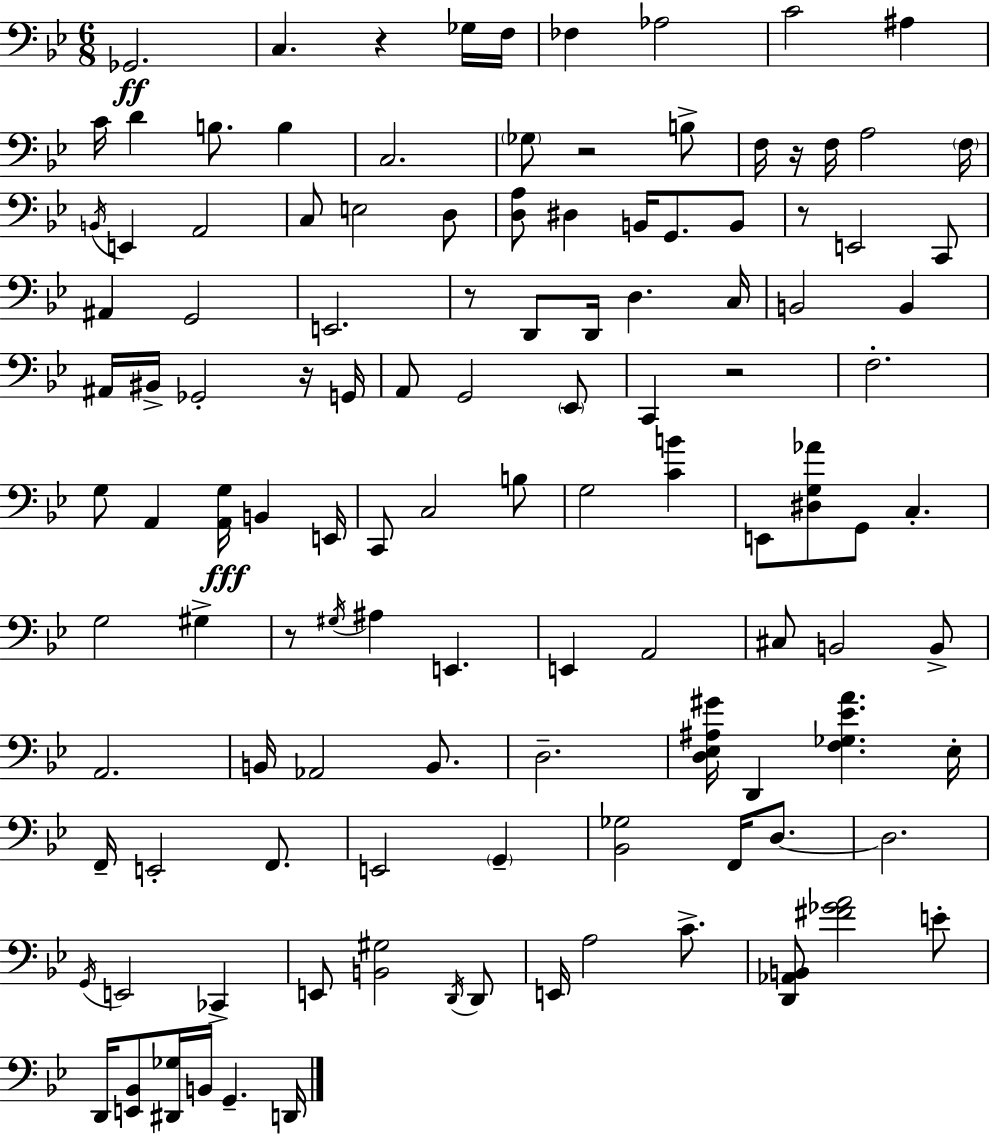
Gb2/h. C3/q. R/q Gb3/s F3/s Fb3/q Ab3/h C4/h A#3/q C4/s D4/q B3/e. B3/q C3/h. Gb3/e R/h B3/e F3/s R/s F3/s A3/h F3/s {B2/s} E2/q A2/h C3/e E3/h D3/e [D3,A3]/e D#3/q B2/s G2/e. B2/e R/e E2/h C2/e A#2/q G2/h E2/h. R/e D2/e D2/s D3/q. C3/s B2/h B2/q A#2/s B#2/s Gb2/h R/s G2/s A2/e G2/h Eb2/e C2/q R/h F3/h. G3/e A2/q [A2,G3]/s B2/q E2/s C2/e C3/h B3/e G3/h [C4,B4]/q E2/e [D#3,G3,Ab4]/e G2/e C3/q. G3/h G#3/q R/e {G#3/s} A#3/q E2/q. E2/q A2/h C#3/e B2/h B2/e A2/h. B2/s Ab2/h B2/e. D3/h. [D3,Eb3,A#3,G#4]/s D2/q [F3,Gb3,Eb4,A4]/q. Eb3/s F2/s E2/h F2/e. E2/h G2/q [Bb2,Gb3]/h F2/s D3/e. D3/h. {G2/s} E2/h Cb2/q E2/e [B2,G#3]/h {D2/s} D2/e E2/s A3/h C4/e. [D2,Ab2,B2]/e [F#4,Gb4,A4]/h E4/e D2/s [E2,Bb2]/e [D#2,Gb3]/s B2/s G2/q. D2/s